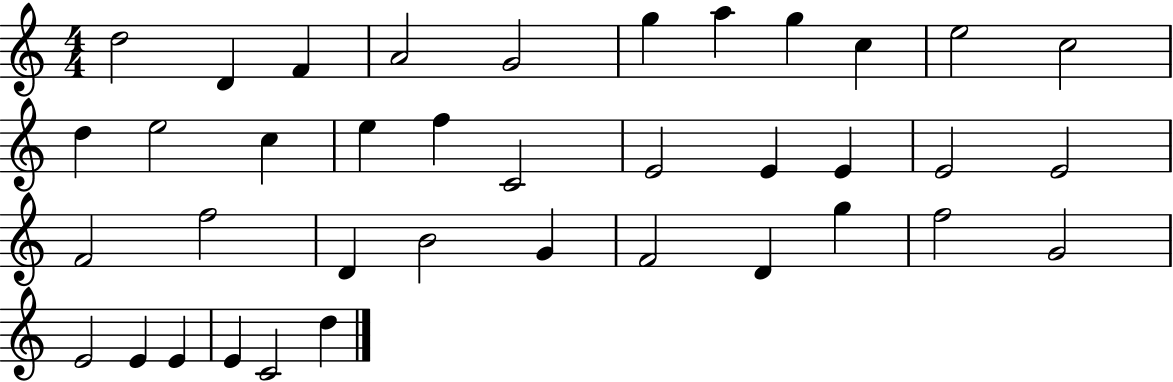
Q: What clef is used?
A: treble